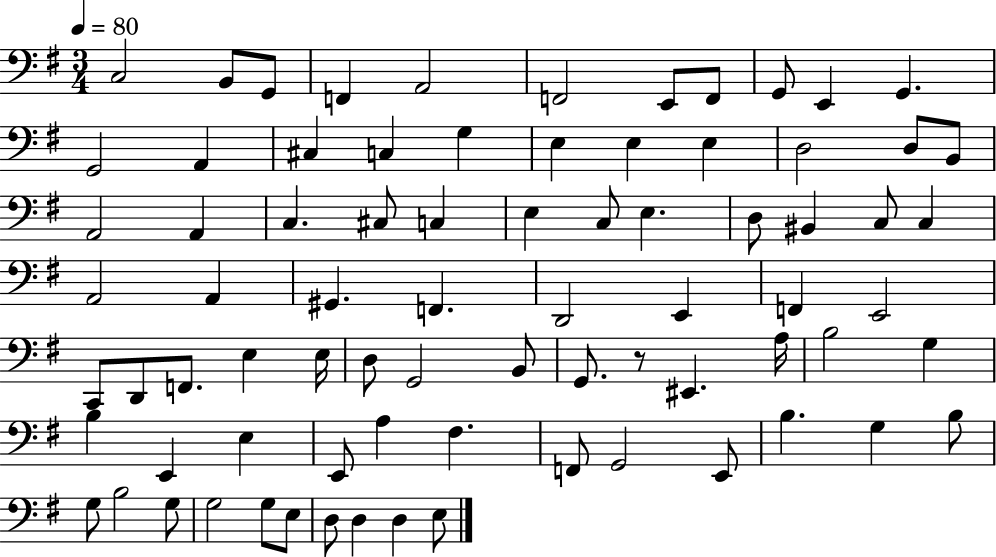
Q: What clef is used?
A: bass